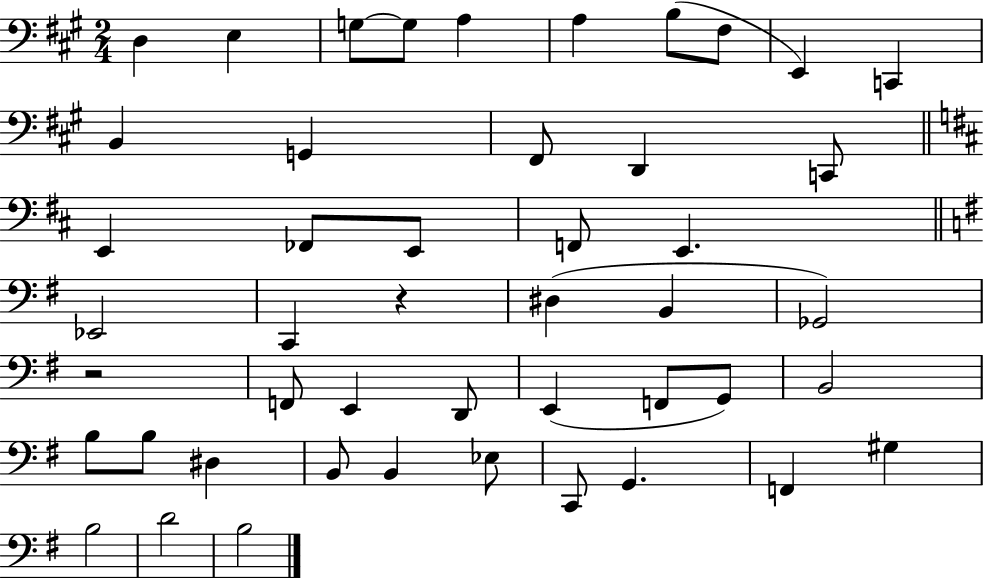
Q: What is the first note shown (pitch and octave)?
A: D3